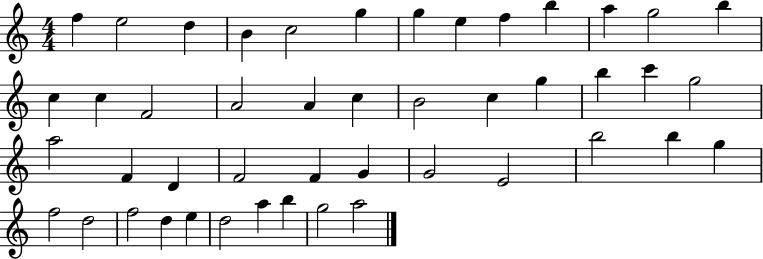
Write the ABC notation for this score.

X:1
T:
M:4/4
L:1/8
K:C
f2 e4 d2 | B2 c4 g2 | g2 e2 f2 b2 | a2 g4 b2 |
c2 c2 F4 | A4 A2 c2 | B4 c2 g2 | b2 c'2 g4 |
a4 F2 D2 | F4 F2 G2 | G4 E4 | b4 b2 g2 |
f4 d4 | f4 d2 e2 | d4 a2 b2 | g4 a4 |]